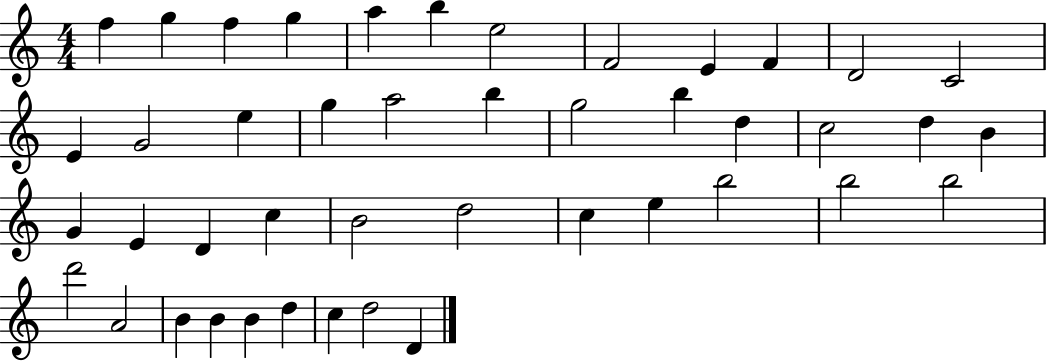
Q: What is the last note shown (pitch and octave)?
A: D4